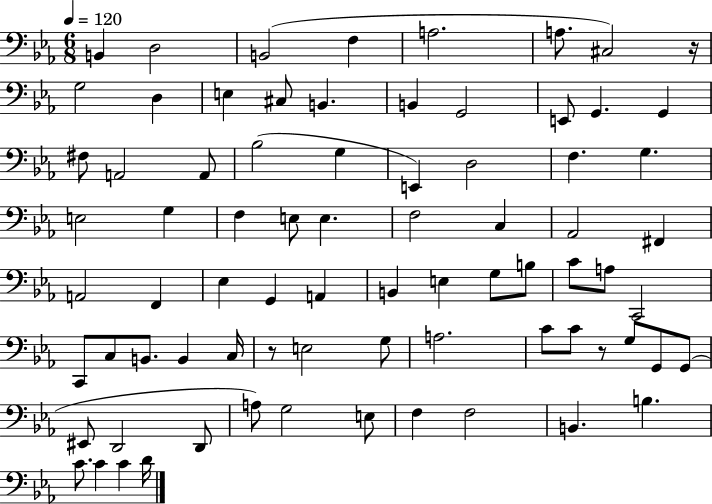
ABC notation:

X:1
T:
M:6/8
L:1/8
Q:1/4=120
K:Eb clef=bass
=B,,2 D,4 | (=B,,4 F,2 | =A,6 | =A,3/2 ^C,4) z/2 |
G,4 D,2 | =E,2 ^C, =B,,3 | =B,,2 G,,4 | =E,, G,,3 G,,2 |
^F, =A,,4 =A,, | (B,4 G,2 | =E,,2) D,4 | F,3 G,3 |
=E,4 G,2 | F,2 =E, =E,3 | F,4 C,2 | A,,4 ^F,,2 |
=A,,4 F,,2 | E,2 G,,2 =A,,2 | =B,,2 =E,2 G, =B, | C =A, C,,4 |
C,, C, =B,,3/2 =B,,2 C,/2 | z =E,4 G, | =A,6 | C C z G, G,, (G,, |
^E,, D,,4 D,, | =A,) G,4 =E, | F,2 F,4 | =B,,3 =B,3 |
C3/2 C2 C2 D/2 |]